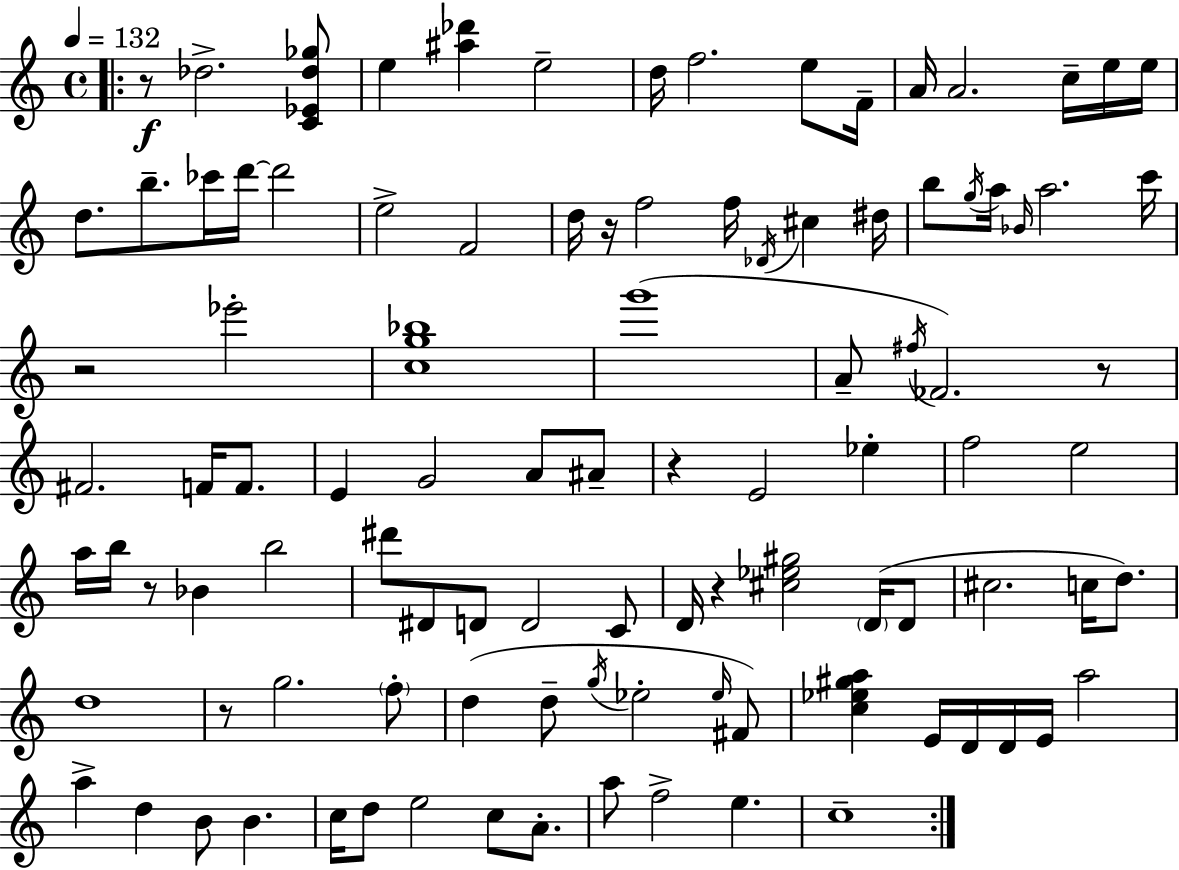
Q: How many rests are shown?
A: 8